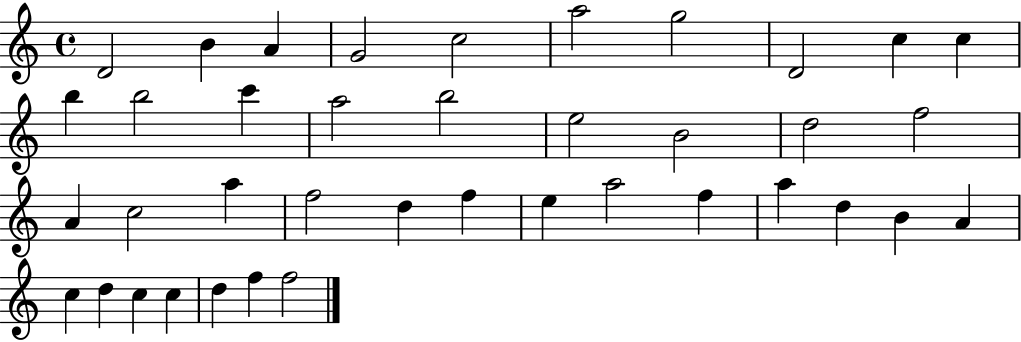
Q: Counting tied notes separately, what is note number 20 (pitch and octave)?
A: A4